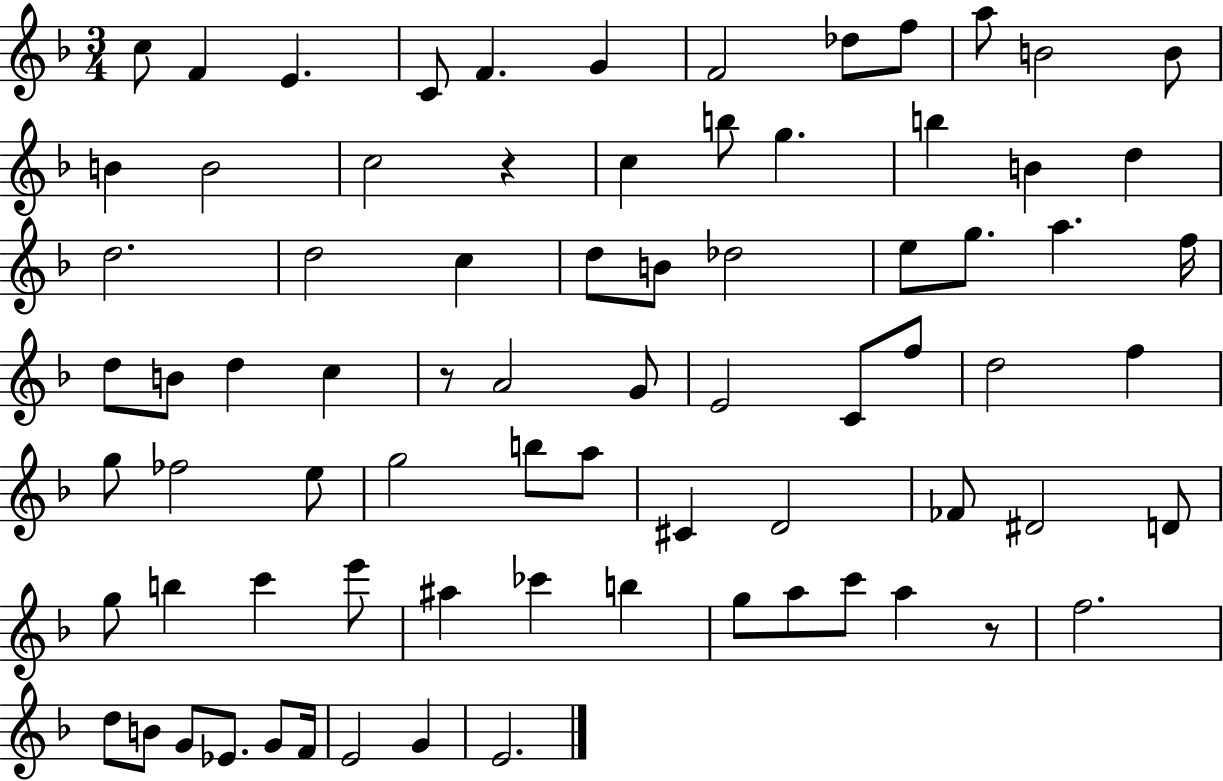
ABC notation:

X:1
T:
M:3/4
L:1/8
K:F
c F2 E3 | C F3 G2 | F4 _d f | a =B4 =B |
=B2 =B4 | c4 z2 | c2 =b g3 | =b2 =B2 d2 |
d6 | d4 c2 | d =B _d4 | e g3/2 a3 f/2 |
d =B d2 c2 | z A4 G | E4 C f | d4 f2 |
g _f4 e | g4 =b a | ^C2 D4 | _F ^D4 =D |
g =b2 c'2 e' | ^a2 _c'2 =b2 | g a c' a2 z | f6 |
d =B G _E3/2 G F/2 | E4 G2 | E6 |]